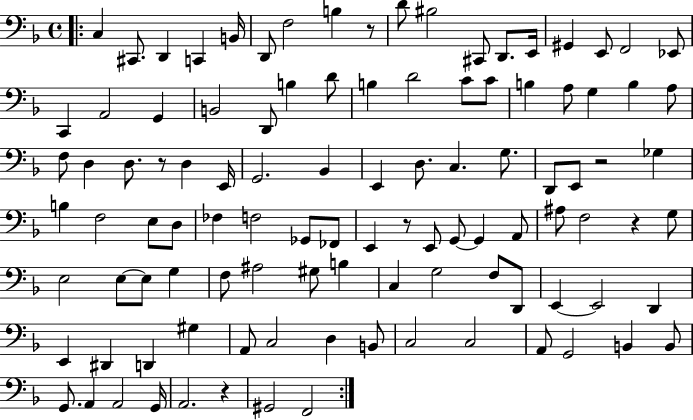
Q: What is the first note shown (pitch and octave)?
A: C3